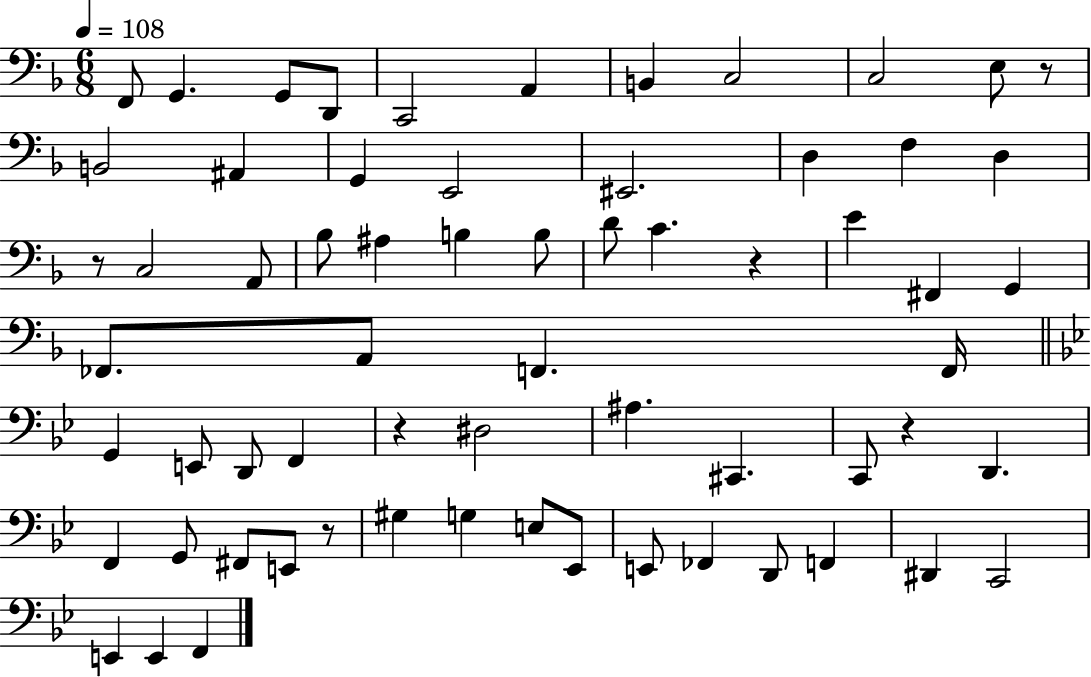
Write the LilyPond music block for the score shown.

{
  \clef bass
  \numericTimeSignature
  \time 6/8
  \key f \major
  \tempo 4 = 108
  f,8 g,4. g,8 d,8 | c,2 a,4 | b,4 c2 | c2 e8 r8 | \break b,2 ais,4 | g,4 e,2 | eis,2. | d4 f4 d4 | \break r8 c2 a,8 | bes8 ais4 b4 b8 | d'8 c'4. r4 | e'4 fis,4 g,4 | \break fes,8. a,8 f,4. f,16 | \bar "||" \break \key g \minor g,4 e,8 d,8 f,4 | r4 dis2 | ais4. cis,4. | c,8 r4 d,4. | \break f,4 g,8 fis,8 e,8 r8 | gis4 g4 e8 ees,8 | e,8 fes,4 d,8 f,4 | dis,4 c,2 | \break e,4 e,4 f,4 | \bar "|."
}